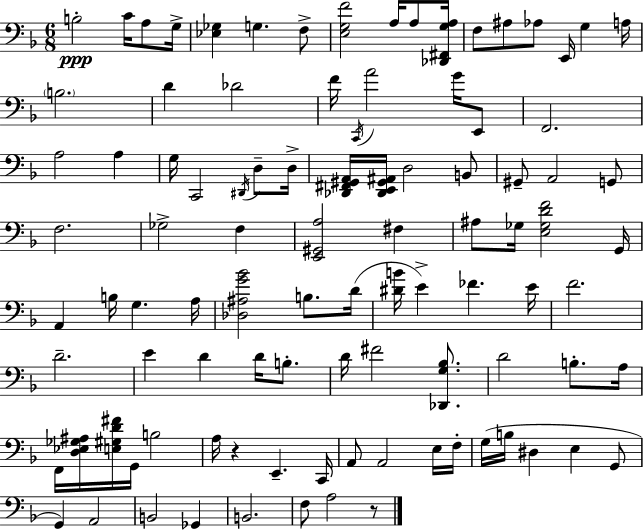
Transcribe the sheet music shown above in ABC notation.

X:1
T:
M:6/8
L:1/8
K:Dm clef=bass
!ppp!.=B,4 C/2 A, !accent!G,/2 | [_E,_G,]2 =G,3 !accent!F, | [E,G,F]4 A,/2 A, [_D,,^F,,G,A,]/2 | F, ^A, _A, E,,/2 G,2 =A,/2 |
=B,6 | D2 _D4 | F/2 {/C,,/2} A4 G/2 E,, | F,,6 |
A,4 A,2 | G,/2 C,,4 {/^D,,/2} !tenuto!=D, !accent!=D,/2 | [_D,,^F,,^G,,A,,]/2 [_D,,E,,^G,,^A,,]/2 =D,4 =B,, | !tenuto!^G,, A,,4 =G,, |
F,6 | !accent!_G,4 F,2 | [E,,^G,,A,]4 ^F,2 | ^A, _G,/2 [E,_G,DF]4 =G,,/2 |
A,,2 =B,/2 G,3 A,/2 | [_D,^A,GB]4 =B,3/2 (=D/2 | [^D=B]/2 !accent!E2) _F3 E/2 | F6 |
!tenuto!D6 | E2 D2 D/2 .=B,3/2 | D/2 ^F4 [_D,,G,B,]3/2 | D4 .=B,3/2 A,/2 |
F,,/2 [D,_E,_G,^A,]/2 [=E,^G,D^F]/2 =G,,/2 =B,4 | A,/2 z2 !tenuto!E,,3 C,,/2 | A,, A,,4 E,/2 .F,/2 | (G,/2 =B,/2 ^D,2 E,2 G,, |
G,,2) A,,4 | =B,,4 _G,,2 | =B,,6 | F, A,4 z |]